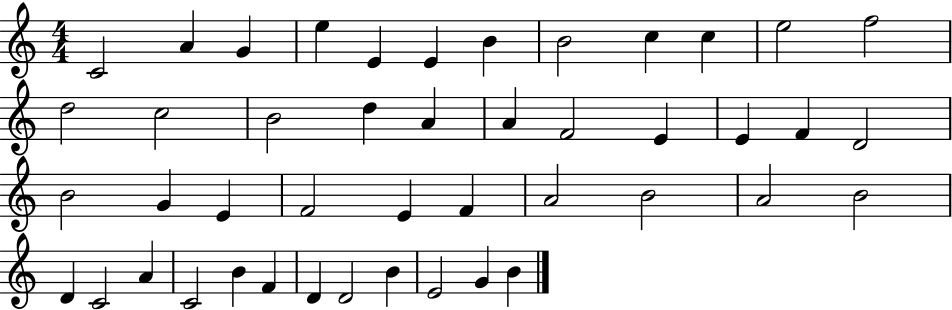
X:1
T:
M:4/4
L:1/8
K:C
C4 A2 G2 | e2 E2 E2 B2 | B4 c2 c2 | e4 f4 |
d4 c4 | B4 d2 A2 | A2 F4 E2 | E2 F2 D4 |
B4 G2 E2 | F4 E2 F2 | A4 B4 | A4 B4 |
D2 C4 A2 | C4 B2 F2 | D2 D4 B2 | E4 G2 B2 |]